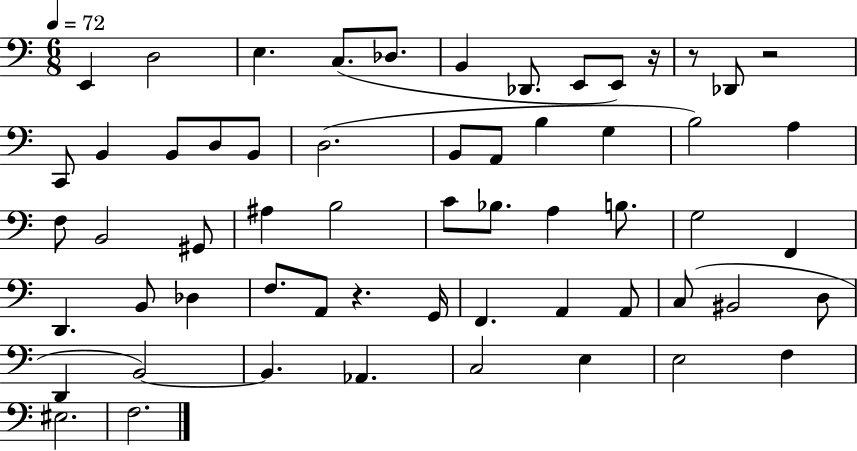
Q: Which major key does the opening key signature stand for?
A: C major